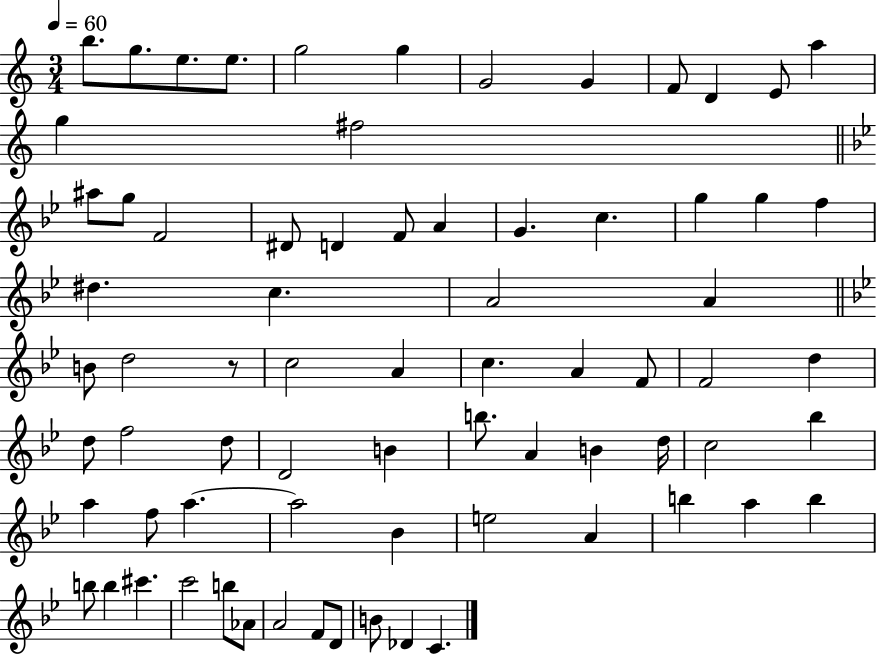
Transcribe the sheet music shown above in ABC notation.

X:1
T:
M:3/4
L:1/8
Q:1/4=60
K:C
b3/2 g3/2 e3/2 e3/2 | g4 g2 | G4 G2 | F D2 E a2 |
g2 ^f4 ||
K:Gm
^a g F4 | ^D =D2 F A2 | G3 c3 | g2 g2 f2 |
^d3 c3 | A4 A2 ||
K:Bb
=B d4 z | c4 A2 | c3 A2 F | F4 d2 |
d f4 d | D4 =B2 | =b3/2 A2 =B2 d/2 | c4 b2 |
a2 f a3- | a4 B2 | =e4 A2 | =b2 a2 =b2 |
=b =b2 ^c'3 | c'4 =b _A | A4 F D | =B _D2 C3 |]